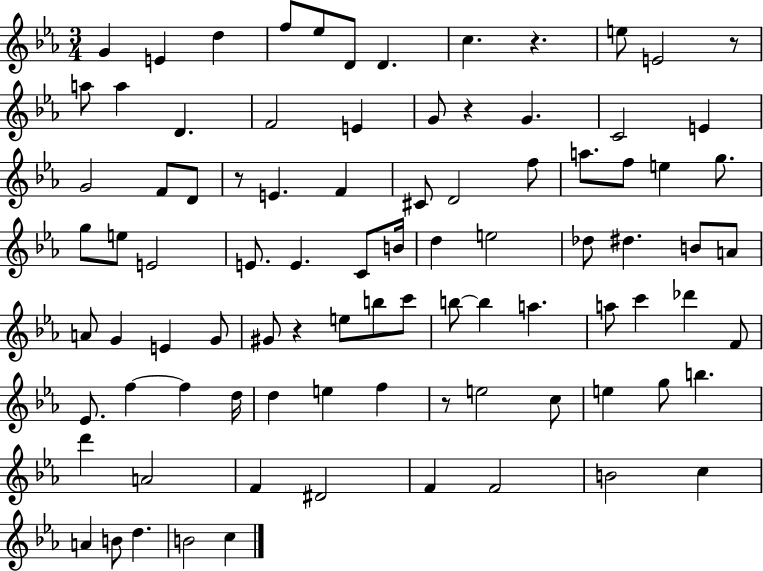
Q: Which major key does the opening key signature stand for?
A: Eb major